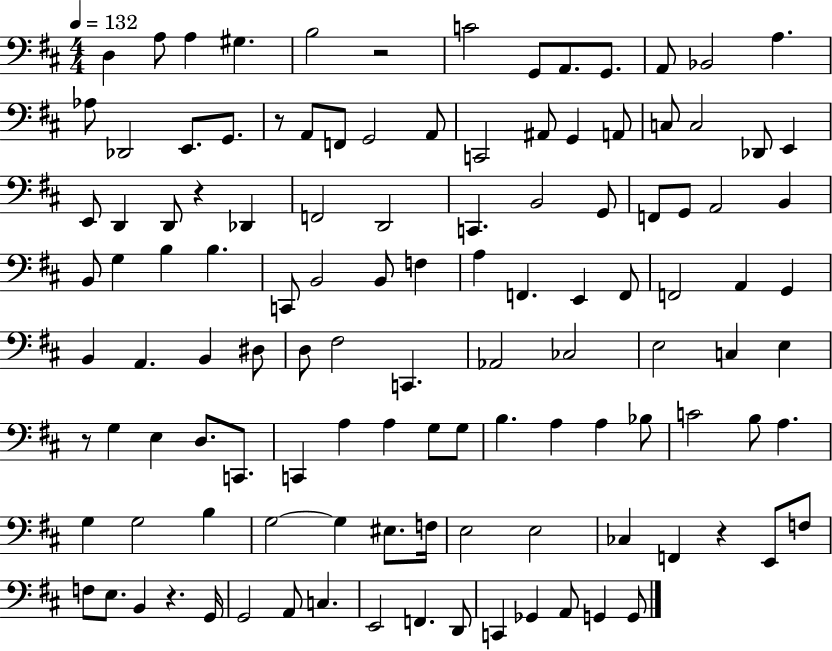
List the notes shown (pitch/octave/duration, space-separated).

D3/q A3/e A3/q G#3/q. B3/h R/h C4/h G2/e A2/e. G2/e. A2/e Bb2/h A3/q. Ab3/e Db2/h E2/e. G2/e. R/e A2/e F2/e G2/h A2/e C2/h A#2/e G2/q A2/e C3/e C3/h Db2/e E2/q E2/e D2/q D2/e R/q Db2/q F2/h D2/h C2/q. B2/h G2/e F2/e G2/e A2/h B2/q B2/e G3/q B3/q B3/q. C2/e B2/h B2/e F3/q A3/q F2/q. E2/q F2/e F2/h A2/q G2/q B2/q A2/q. B2/q D#3/e D3/e F#3/h C2/q. Ab2/h Cb3/h E3/h C3/q E3/q R/e G3/q E3/q D3/e. C2/e. C2/q A3/q A3/q G3/e G3/e B3/q. A3/q A3/q Bb3/e C4/h B3/e A3/q. G3/q G3/h B3/q G3/h G3/q E#3/e. F3/s E3/h E3/h Cb3/q F2/q R/q E2/e F3/e F3/e E3/e. B2/q R/q. G2/s G2/h A2/e C3/q. E2/h F2/q. D2/e C2/q Gb2/q A2/e G2/q G2/e